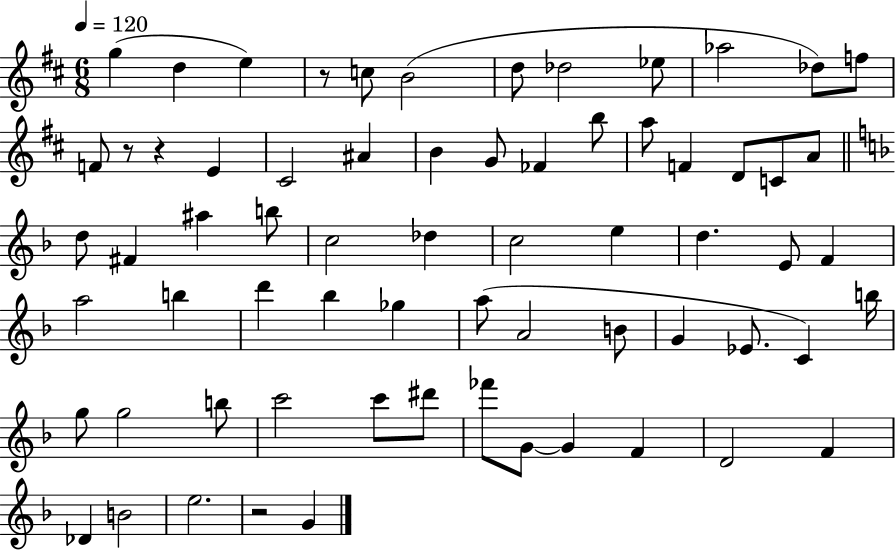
X:1
T:
M:6/8
L:1/8
Q:1/4=120
K:D
(g2 d2 e2) | z =c (B4 | d _d4 _e | _a4 _d) =f |
=F z z2 E2 | C4 ^A2 | B2 G _F2 b | a =F2 D =C A ||
K:F
d ^F2 ^a2 =b | c4 _d2 | c4 e2 | d3 E F2 |
a4 =b2 | d'2 b2 _g2 | (a A4 =B | G2 _E3/2 C2) =b/2 |
g g4 =b | c'4 c' ^d' | _f' G- G2 =F2 | D4 F2 |
_D2 =B4 | e6 | z4 G2 |]